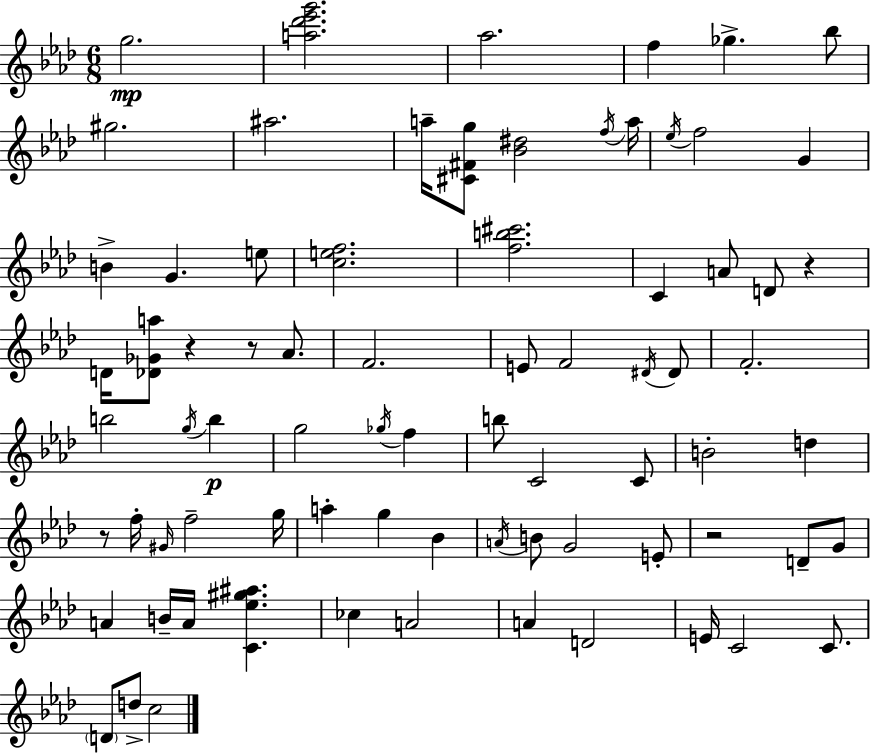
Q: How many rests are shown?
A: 5